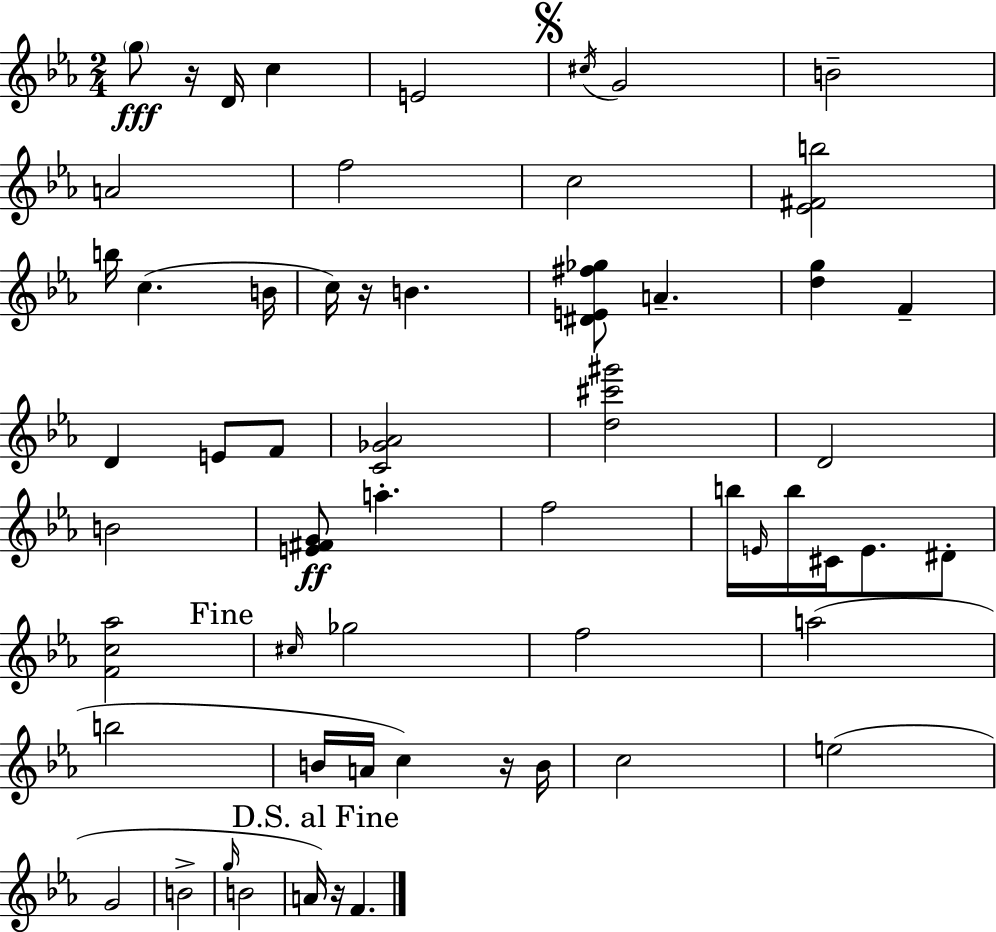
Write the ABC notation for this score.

X:1
T:
M:2/4
L:1/8
K:Eb
!fff!g z/2 D/2 c2 | =E4 !segno!| {/^c/2} G4 | !tenuto!=B4 |
=A4 | f4 | c4 | [E^F=b]4 |
=b/2 (c3 =B/2 | c/2) z/2 =B3 | [^D=E^f_g] !tenuto!=A3 | [dg]2 !tenuto!F2 |
D2 =E F | [C_GA]4 | [d^c'^g']4 | D4 |
=B4 | !ff![=E^FG] .=a3 | f4 | =b/2 {=E/2} =b/2 ^C/2 =E3/2 .^D |
[Fca]4 "^Fine"| {^c/2} _g4 | f4 | (=a4 |
=b4 | =B/2 =A/2 c2) z/2 =B/2 | c4 | (=e4 |
G4 | !accent!=B4 | {g/2} =B4 | =A/2) z/2 F3 "^D.S. al Fine"|]